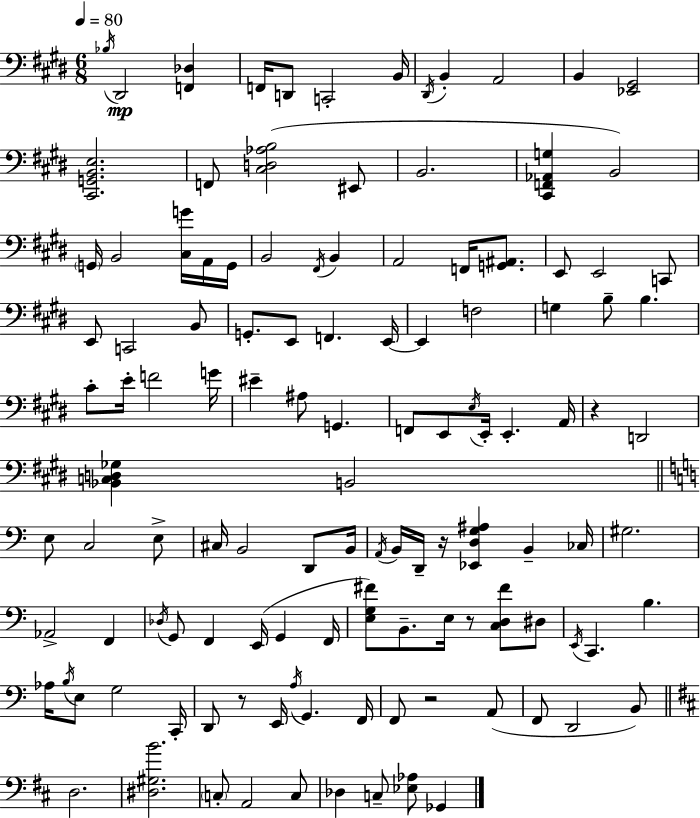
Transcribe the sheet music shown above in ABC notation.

X:1
T:
M:6/8
L:1/8
Q:1/4=80
K:E clef=bass
{/_B,/2} !mp!D,,4 [=F,,_D,]2 | =F,,/2 =D,, .=C,,4 B,,/2 | {/D,,/2} .B,,2 A,,4 | B,,2 [_E,,G,,]4 |
[C,,=G,,B,,E,]6 | =F,, ([C,=D,_A,B,]4 ^E,, | B,,6 | [C,,=F,,_A,,=G,]2 B,,4) |
=G,,/2 B,,4 [C,=G]/2 A,,/2 =G,,/2 | B,,4 {/F,,/2} B,,2 | A,,4 =F,,/2 [=G,,^A,,]3/2 | E,, E,,4 =C,, |
E,, =C,,4 B,, | .=G,,3/2 E,, =F,,3 E,,/2- | E,,2 =F,4 | =G,2 !tenuto!B, B,3 |
.C .E/2 =F4 =G/2 | !tenuto!^E2 ^A, =G,,3 | =F,, E,, {/E,/2} .E,,/2 .E,,3 A,,/2 | z2 =D,,4 |
[_B,,=C,=D,_G,]2 =B,,4 ||
K:C clef=bass
E, C,4 !accent!E, | ^C,/2 B,,4 D,, B,,/2 | {/A,,/2} B,,/2 !tenuto!D,,/2 z/2 [_E,,D,G,^A,]2 !tenuto!B,,2 _C,/2 | ^G,6 |
!accent!_A,,4 F,,2 | {/_D,/2} G,, F,,2 (E,,/2 G,,2 F,,/2 | [E,G,^F]) !tenuto!B,,3/2 E,/2 z [C,D,^F] ^D, | {/E,,/2} C,,3 B,3 |
_A,/2 {/B,/2} E, G,4 .C,,/2 | D,, z E,,/2 {/A,/2} G,,3 F,,/2 | F,, z4 (A,, | F,, D,,4 B,,) ||
K:Bm clef=bass
D,6 | [^D,^G,B]6 | .=C, A,,4 =C, | _D,2 !tenuto!=C, [_E,_A,] _G,,2 |]